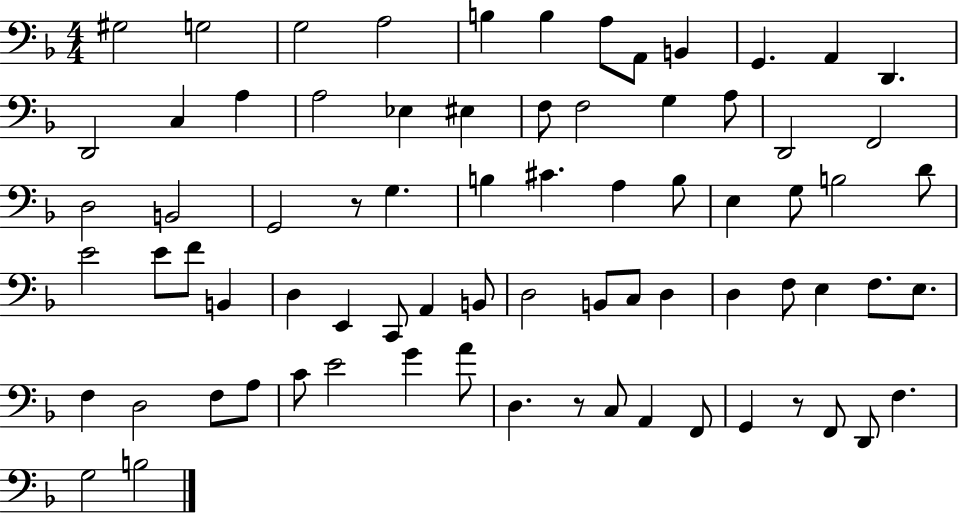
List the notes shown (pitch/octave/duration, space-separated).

G#3/h G3/h G3/h A3/h B3/q B3/q A3/e A2/e B2/q G2/q. A2/q D2/q. D2/h C3/q A3/q A3/h Eb3/q E#3/q F3/e F3/h G3/q A3/e D2/h F2/h D3/h B2/h G2/h R/e G3/q. B3/q C#4/q. A3/q B3/e E3/q G3/e B3/h D4/e E4/h E4/e F4/e B2/q D3/q E2/q C2/e A2/q B2/e D3/h B2/e C3/e D3/q D3/q F3/e E3/q F3/e. E3/e. F3/q D3/h F3/e A3/e C4/e E4/h G4/q A4/e D3/q. R/e C3/e A2/q F2/e G2/q R/e F2/e D2/e F3/q. G3/h B3/h